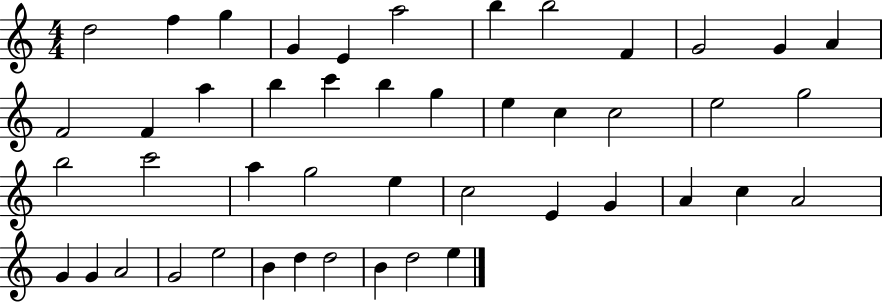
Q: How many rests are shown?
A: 0